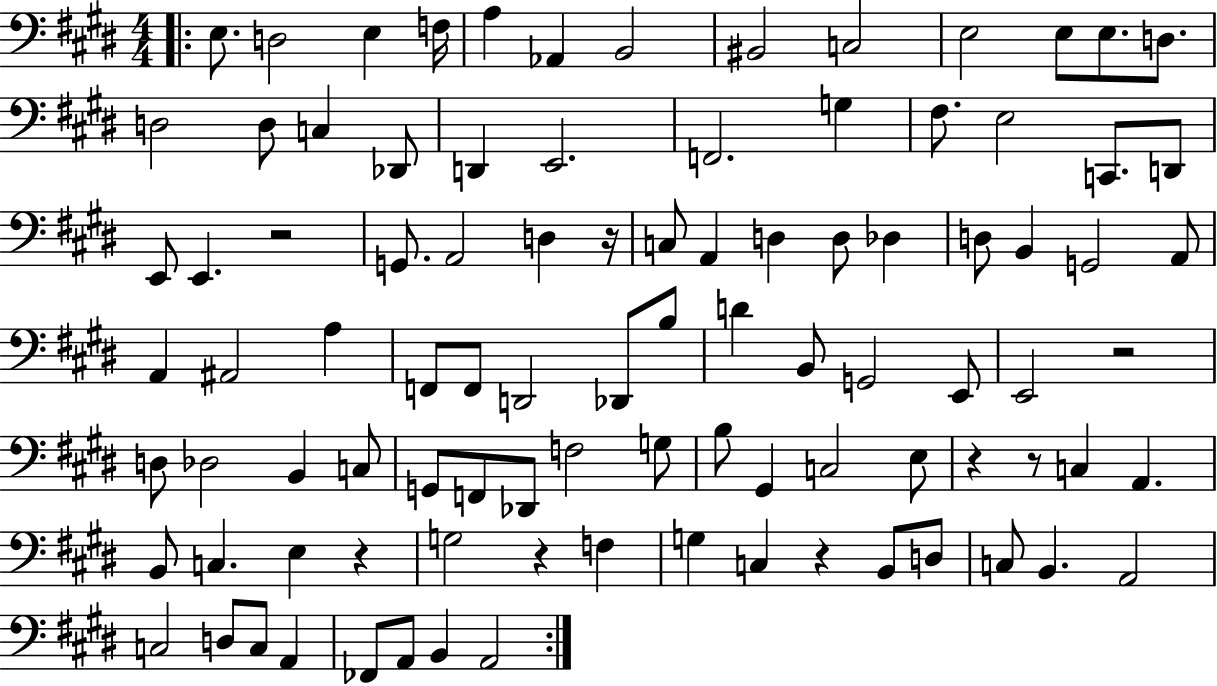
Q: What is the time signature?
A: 4/4